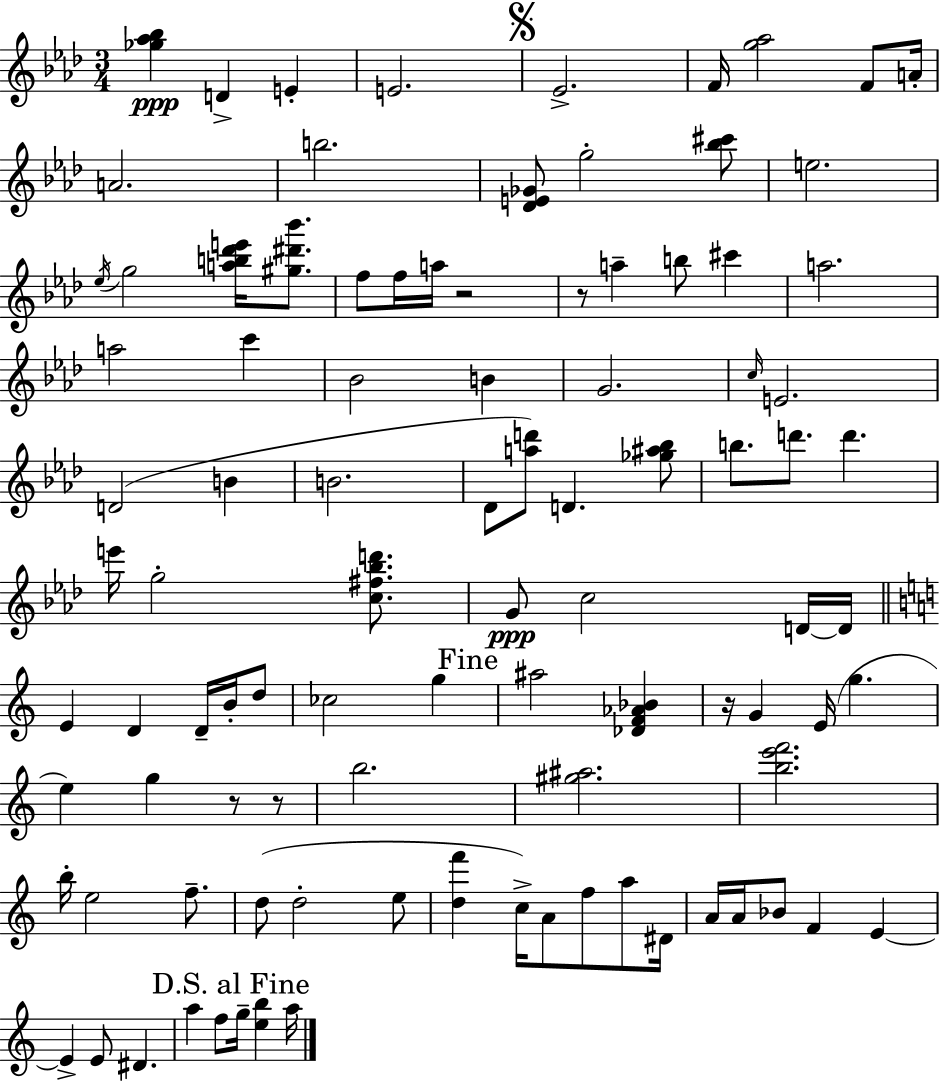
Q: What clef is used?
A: treble